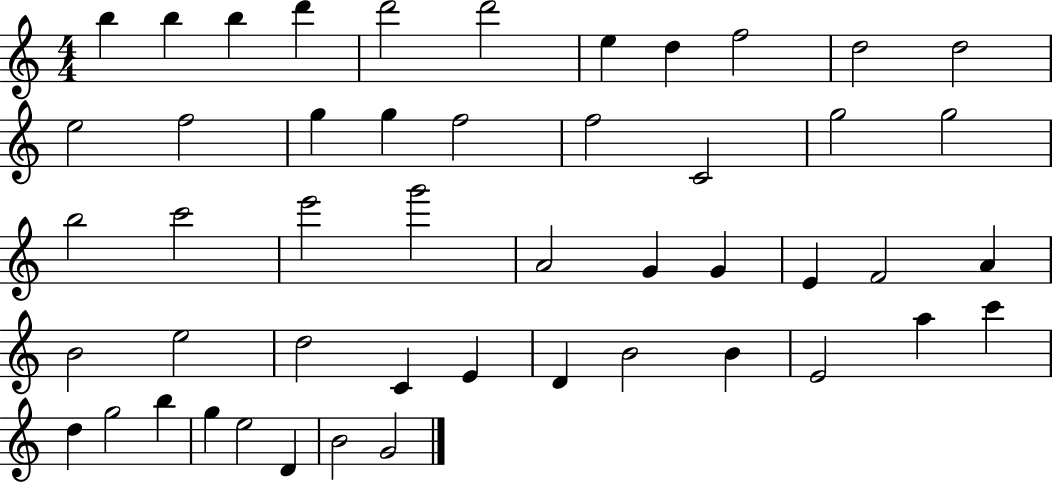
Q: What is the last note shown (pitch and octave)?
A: G4